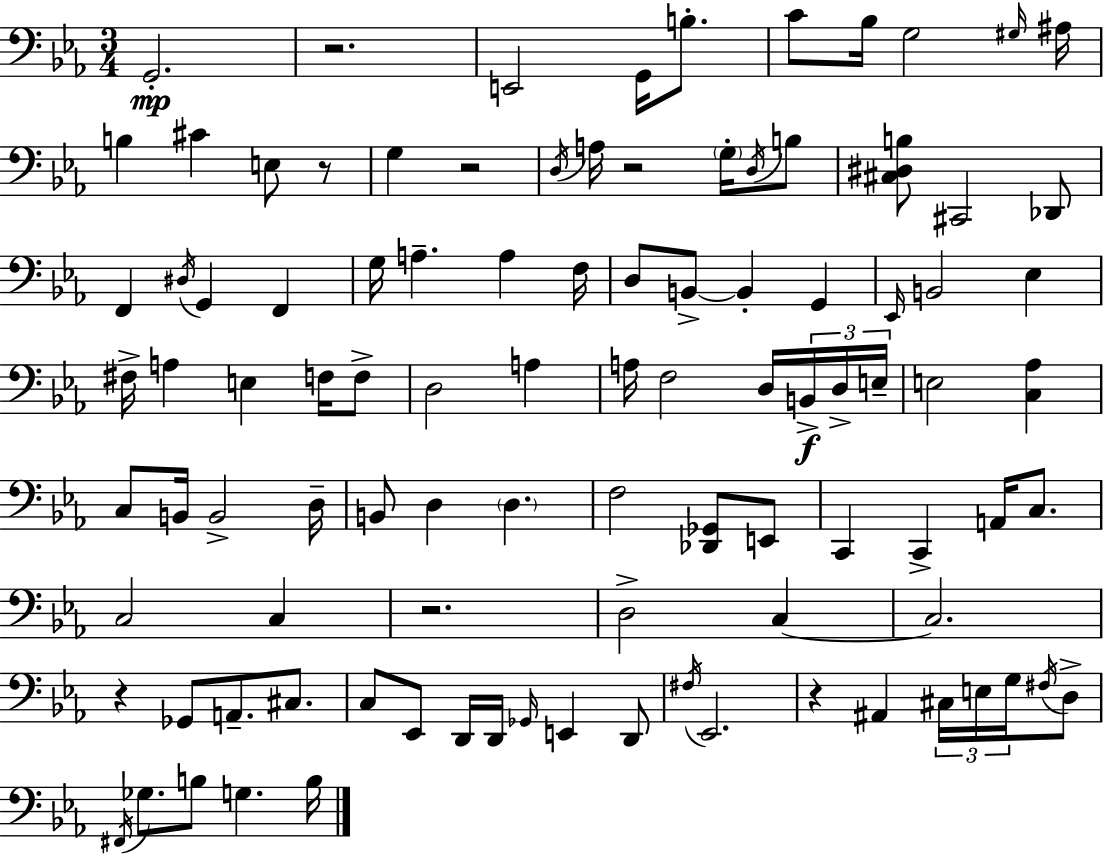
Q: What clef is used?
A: bass